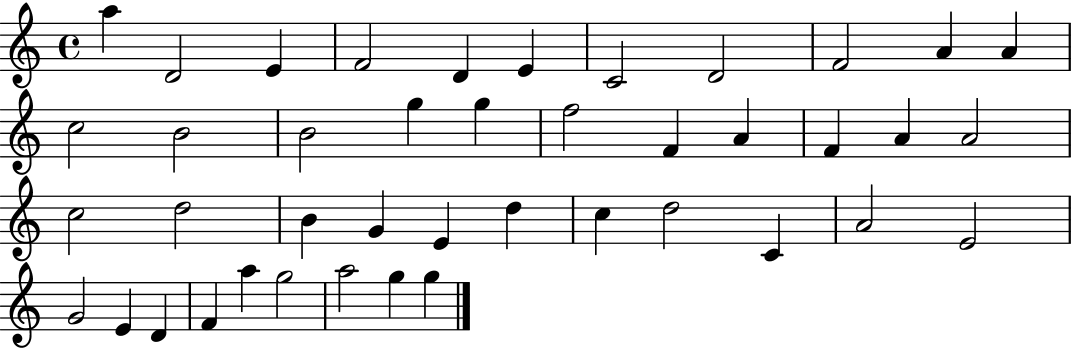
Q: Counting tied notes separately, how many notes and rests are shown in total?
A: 42